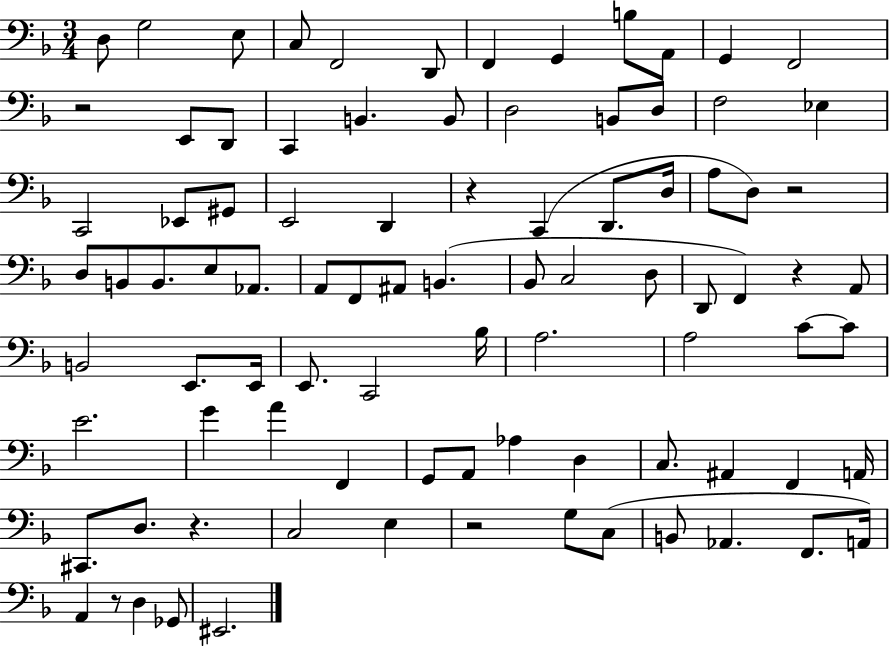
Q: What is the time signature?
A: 3/4